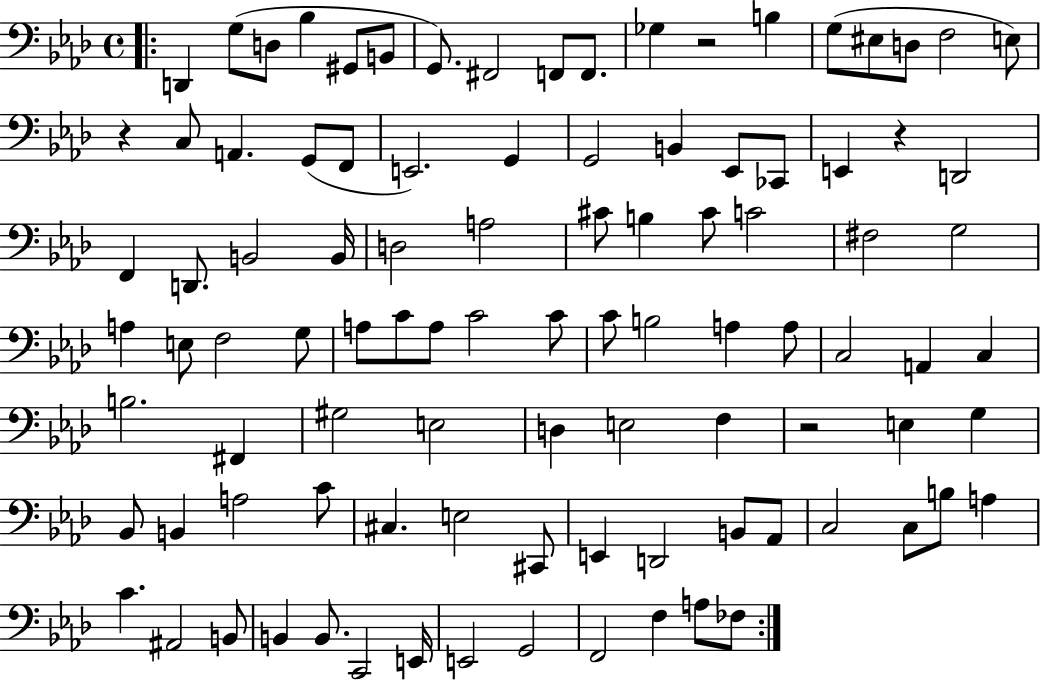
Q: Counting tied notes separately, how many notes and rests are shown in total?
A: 98